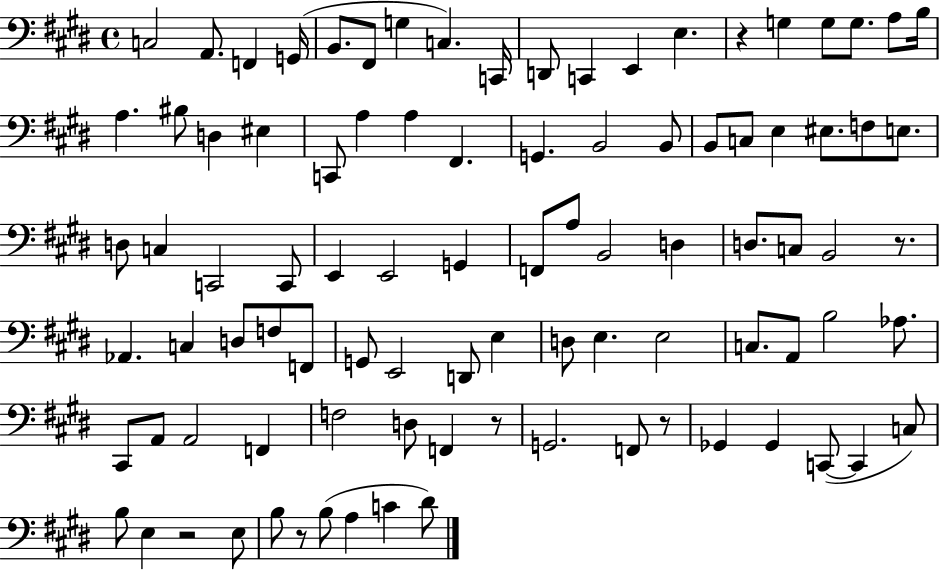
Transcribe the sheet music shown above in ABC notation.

X:1
T:
M:C
L:1/8
K:E clef=bass
=C,4 A,,3/2 =F,,2 (=G,,/2 | B,,3/2 F,, =G,2 =C,3) =C,,/2 | =D,, =C,,2 E,,2 E,3 | z2 =G,2 =G, =G,3/2 A, B,/2 |
A,3 ^B, =D,2 ^E,2 | =C,, A,2 A,2 F,,3 | =G,,3 B,,4 B,, | B,, =C, E,2 ^E,3/2 =F, =E,3/2 |
=D, =C,2 =C,,4 =C,, | E,,2 E,,4 =G,,2 | =F,, A, B,,4 =D,2 | =D,3/2 =C, B,,4 z3/2 |
_A,,3 =C,2 =D, =F, =F,, | =G,, E,,4 =D,, E,2 | =D, E,3 E,4 | =C,3/2 A,, B,4 _A,3/2 |
C,, A,, A,,4 =F,,2 | =F,4 =D, =F,,2 z | =G,,6 =F,, z | _G,,2 _G,,2 (=C,,- =C,,2 =C,) |
B, E,2 z4 E, | B, z (B, A,2 =C2 D) |]